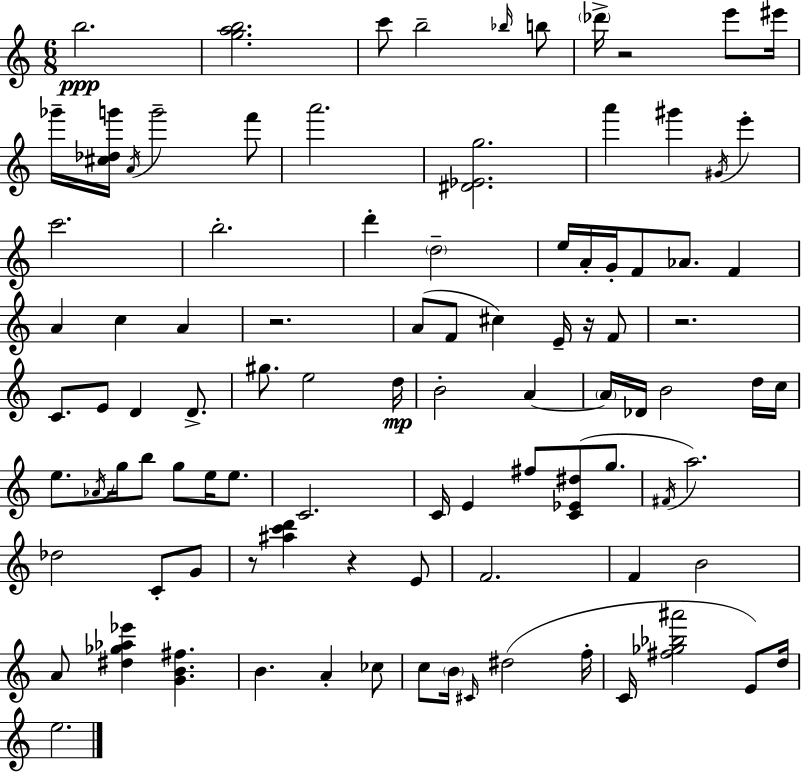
B5/h. [G5,A5,B5]/h. C6/e B5/h {Bb5/s} B5/e Db6/s R/h E6/e E#6/s Gb6/s [C#5,Db5,G6]/s {A4/s} G6/h F6/e A6/h. [D#4,Eb4,G5]/h. A6/q G#6/q {G#4/s} E6/q C6/h. B5/h. D6/q D5/h E5/s A4/s G4/s F4/e Ab4/e. F4/q A4/q C5/q A4/q R/h. A4/e F4/e C#5/q E4/s R/s F4/e R/h. C4/e. E4/e D4/q D4/e. G#5/e. E5/h D5/s B4/h A4/q A4/s Db4/s B4/h D5/s C5/s E5/e. {Ab4/s} G5/s B5/e G5/e E5/s E5/e. C4/h. C4/s E4/q F#5/e [C4,Eb4,D#5]/e G5/e. {F#4/s} A5/h. Db5/h C4/e G4/e R/e [A#5,C6,D6]/q R/q E4/e F4/h. F4/q B4/h A4/e [D#5,Gb5,Ab5,Eb6]/q [G4,B4,F#5]/q. B4/q. A4/q Cb5/e C5/e B4/s {C#4/s} D#5/h F5/s C4/s [F#5,Gb5,Bb5,A#6]/h E4/e D5/s E5/h.